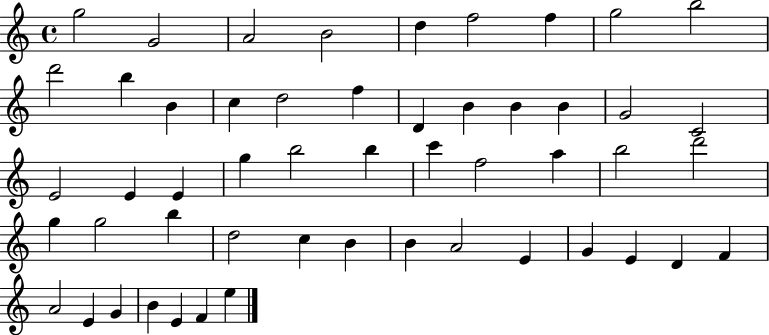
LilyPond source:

{
  \clef treble
  \time 4/4
  \defaultTimeSignature
  \key c \major
  g''2 g'2 | a'2 b'2 | d''4 f''2 f''4 | g''2 b''2 | \break d'''2 b''4 b'4 | c''4 d''2 f''4 | d'4 b'4 b'4 b'4 | g'2 c'2 | \break e'2 e'4 e'4 | g''4 b''2 b''4 | c'''4 f''2 a''4 | b''2 d'''2 | \break g''4 g''2 b''4 | d''2 c''4 b'4 | b'4 a'2 e'4 | g'4 e'4 d'4 f'4 | \break a'2 e'4 g'4 | b'4 e'4 f'4 e''4 | \bar "|."
}